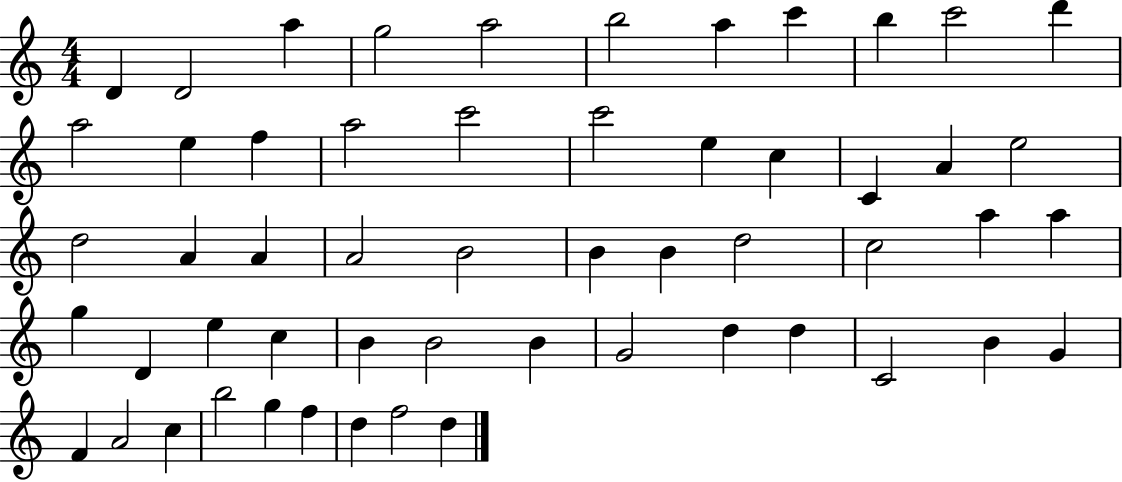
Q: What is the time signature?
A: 4/4